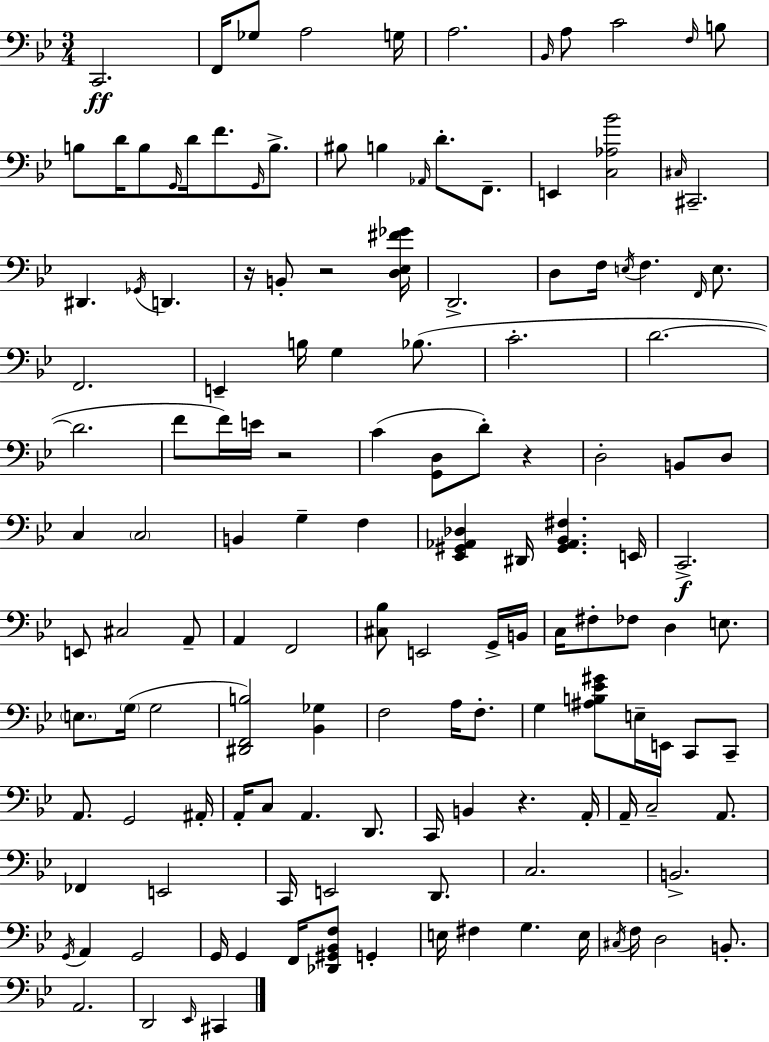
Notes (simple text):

C2/h. F2/s Gb3/e A3/h G3/s A3/h. {Bb2/s} A3/e C4/h {F3/s} B3/e B3/e D4/s B3/e {G2/s} D4/s F4/e. {G2/s} B3/e. B#3/e B3/q {Ab2/s} D4/e. F2/e. E2/q [C3,Ab3,Bb4]/h {C#3/s} C#2/h. D#2/q. {Gb2/s} D2/q. R/s B2/e R/h [D3,Eb3,F#4,Gb4]/s D2/h. D3/e F3/s {E3/s} F3/q. {F2/s} E3/e. F2/h. E2/q B3/s G3/q Bb3/e. C4/h. D4/h. D4/h. F4/e F4/s E4/s R/h C4/q [G2,D3]/e D4/e R/q D3/h B2/e D3/e C3/q C3/h B2/q G3/q F3/q [Eb2,G#2,Ab2,Db3]/q D#2/s [G#2,Ab2,Bb2,F#3]/q. E2/s C2/h. E2/e C#3/h A2/e A2/q F2/h [C#3,Bb3]/e E2/h G2/s B2/s C3/s F#3/e Fb3/e D3/q E3/e. E3/e. G3/s G3/h [D#2,F2,B3]/h [Bb2,Gb3]/q F3/h A3/s F3/e. G3/q [A#3,B3,Eb4,G#4]/e E3/s E2/s C2/e C2/e A2/e. G2/h A#2/s A2/s C3/e A2/q. D2/e. C2/s B2/q R/q. A2/s A2/s C3/h A2/e. Fb2/q E2/h C2/s E2/h D2/e. C3/h. B2/h. {G2/s} A2/q G2/h G2/s G2/q F2/s [Db2,G#2,Bb2,F3]/e G2/q E3/s F#3/q G3/q. E3/s {C#3/s} F3/s D3/h B2/e. A2/h. D2/h {Eb2/s} C#2/q